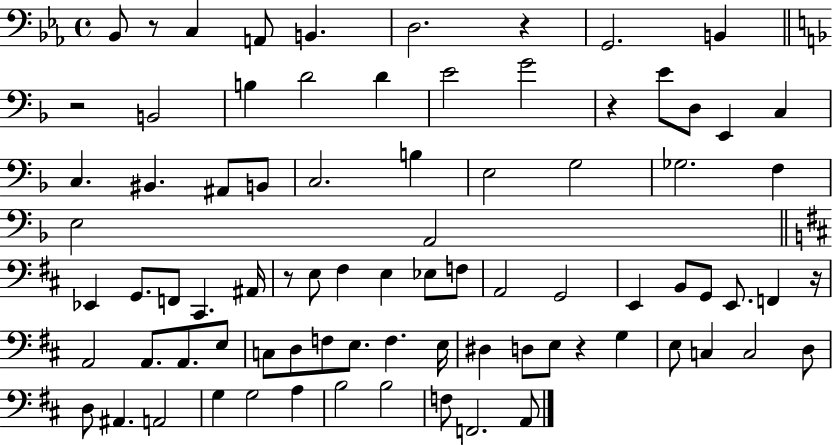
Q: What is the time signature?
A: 4/4